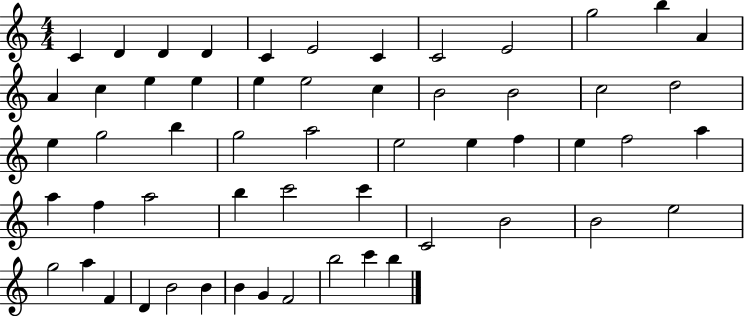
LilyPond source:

{
  \clef treble
  \numericTimeSignature
  \time 4/4
  \key c \major
  c'4 d'4 d'4 d'4 | c'4 e'2 c'4 | c'2 e'2 | g''2 b''4 a'4 | \break a'4 c''4 e''4 e''4 | e''4 e''2 c''4 | b'2 b'2 | c''2 d''2 | \break e''4 g''2 b''4 | g''2 a''2 | e''2 e''4 f''4 | e''4 f''2 a''4 | \break a''4 f''4 a''2 | b''4 c'''2 c'''4 | c'2 b'2 | b'2 e''2 | \break g''2 a''4 f'4 | d'4 b'2 b'4 | b'4 g'4 f'2 | b''2 c'''4 b''4 | \break \bar "|."
}